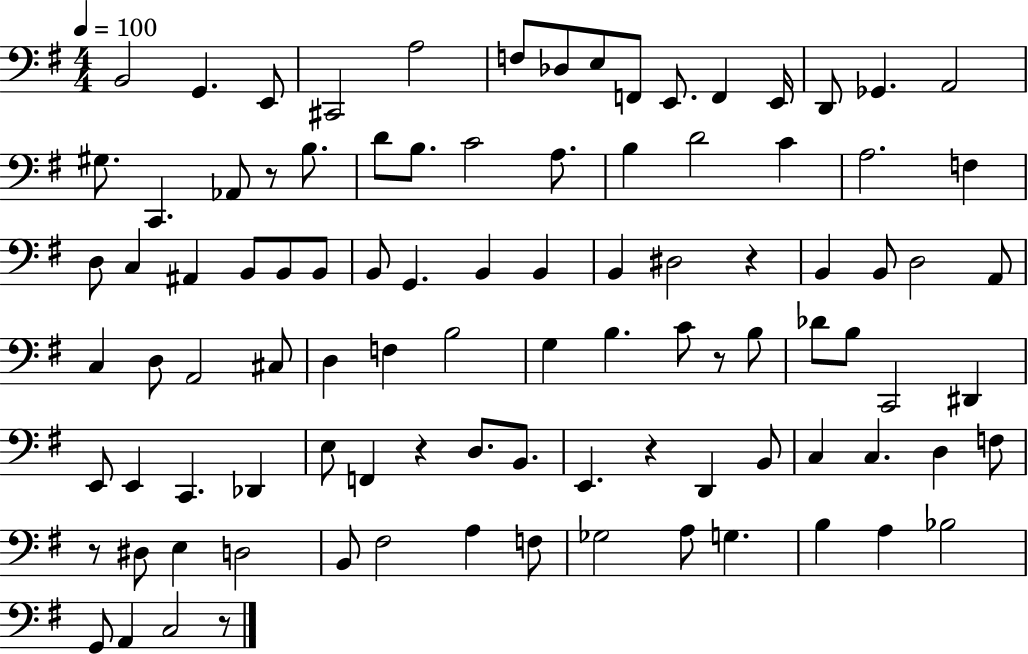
X:1
T:
M:4/4
L:1/8
Q:1/4=100
K:G clef=bass
B,,4 G,,3 E,, | ^C,,4 A,4 | =F, _D, E, =F,, E,,3/2 =F,,2 E,,/2 | D,, _G,,3 A,,4 |
^G,3/2 C,,3 _A,, z B,3/2 | D B,3/2 C4 A,3/2 | B,2 D4 C2 | A,6 =F,2 |
D, C,2 ^A,,2 B,, B,, B,, | B,, G,,3 B,,2 B,,2 | B,,2 ^D,4 z2 | B,,2 B,, D,4 A,, |
C,2 D, A,,4 ^C, | D,2 =F,2 B,4 | G,2 B,3 C z B, | _D B, C,,4 ^D,,2 |
E,, E,,2 C,,3 _D,,2 | E, =F,,2 z2 D,3/2 B,,3/2 | E,,3 z2 D,,2 B,, | C,2 C,3 D,2 =F, |
z ^D, E,2 =D,4 | B,, F,4 A,2 =F, | _G,4 A, =G,3 | B,2 A,2 _B,4 |
G,, A,,2 C,4 z |]